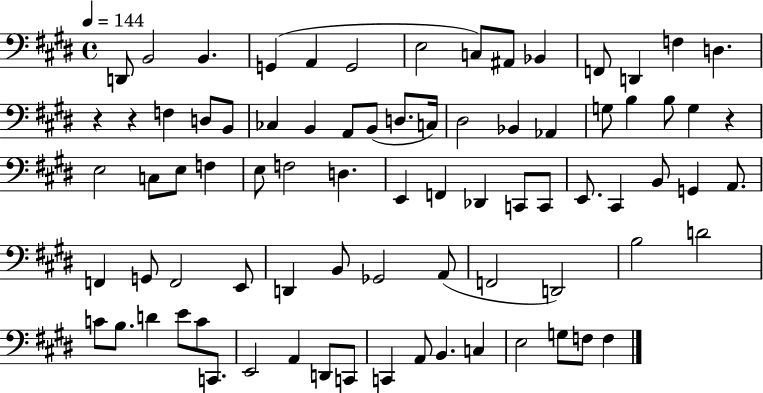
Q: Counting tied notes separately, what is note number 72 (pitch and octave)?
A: B2